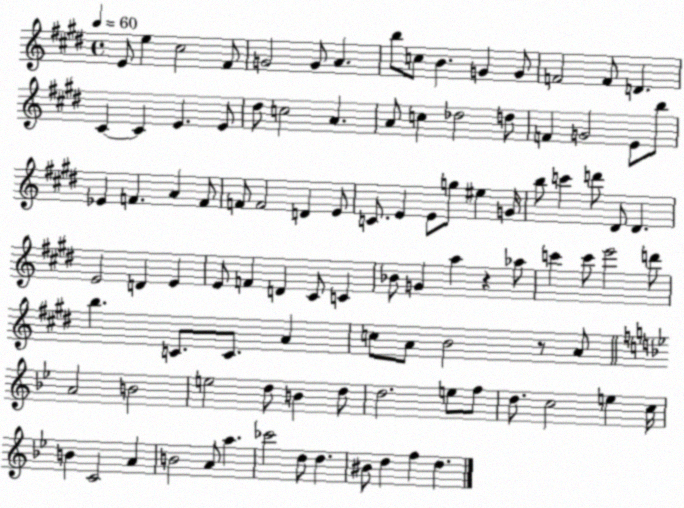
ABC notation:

X:1
T:
M:C
L:1/8
Q:1/4=60
K:E
E e2 c4 F | =G4 =G A3 | b =c B3 =G2 =G | =F4 =F =D3 |
C2- C2 E3 E | d =c4 A3 | A =c2 _d4 =d | =F2 =G4 E b |
_E2 =F3 A2 =F | =F =F4 =D2 E | =C3/2 E2 E =g ^e2 =G/2 | b =c'2 =d' ^D ^D3 |
E4 =D2 E2 | E =F2 =D2 C =C2 | _B =G2 a2 z2 _a | =c'2 =c' e'4 =d' |
b3 =C3/2 =C3/2 A2 | =c A B4 z A ||
K:Bb
A4 =B4 | =e4 d =B2 d | d6 =e f | d3/2 c4 =e2 c/2 |
=B2 C4 A2 | =B4 A a3 | _c'4 d d3 | ^B d2 f2 d3 |]